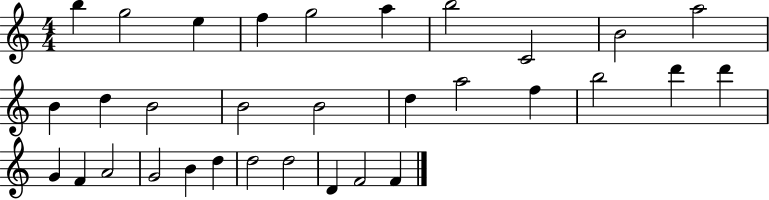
{
  \clef treble
  \numericTimeSignature
  \time 4/4
  \key c \major
  b''4 g''2 e''4 | f''4 g''2 a''4 | b''2 c'2 | b'2 a''2 | \break b'4 d''4 b'2 | b'2 b'2 | d''4 a''2 f''4 | b''2 d'''4 d'''4 | \break g'4 f'4 a'2 | g'2 b'4 d''4 | d''2 d''2 | d'4 f'2 f'4 | \break \bar "|."
}